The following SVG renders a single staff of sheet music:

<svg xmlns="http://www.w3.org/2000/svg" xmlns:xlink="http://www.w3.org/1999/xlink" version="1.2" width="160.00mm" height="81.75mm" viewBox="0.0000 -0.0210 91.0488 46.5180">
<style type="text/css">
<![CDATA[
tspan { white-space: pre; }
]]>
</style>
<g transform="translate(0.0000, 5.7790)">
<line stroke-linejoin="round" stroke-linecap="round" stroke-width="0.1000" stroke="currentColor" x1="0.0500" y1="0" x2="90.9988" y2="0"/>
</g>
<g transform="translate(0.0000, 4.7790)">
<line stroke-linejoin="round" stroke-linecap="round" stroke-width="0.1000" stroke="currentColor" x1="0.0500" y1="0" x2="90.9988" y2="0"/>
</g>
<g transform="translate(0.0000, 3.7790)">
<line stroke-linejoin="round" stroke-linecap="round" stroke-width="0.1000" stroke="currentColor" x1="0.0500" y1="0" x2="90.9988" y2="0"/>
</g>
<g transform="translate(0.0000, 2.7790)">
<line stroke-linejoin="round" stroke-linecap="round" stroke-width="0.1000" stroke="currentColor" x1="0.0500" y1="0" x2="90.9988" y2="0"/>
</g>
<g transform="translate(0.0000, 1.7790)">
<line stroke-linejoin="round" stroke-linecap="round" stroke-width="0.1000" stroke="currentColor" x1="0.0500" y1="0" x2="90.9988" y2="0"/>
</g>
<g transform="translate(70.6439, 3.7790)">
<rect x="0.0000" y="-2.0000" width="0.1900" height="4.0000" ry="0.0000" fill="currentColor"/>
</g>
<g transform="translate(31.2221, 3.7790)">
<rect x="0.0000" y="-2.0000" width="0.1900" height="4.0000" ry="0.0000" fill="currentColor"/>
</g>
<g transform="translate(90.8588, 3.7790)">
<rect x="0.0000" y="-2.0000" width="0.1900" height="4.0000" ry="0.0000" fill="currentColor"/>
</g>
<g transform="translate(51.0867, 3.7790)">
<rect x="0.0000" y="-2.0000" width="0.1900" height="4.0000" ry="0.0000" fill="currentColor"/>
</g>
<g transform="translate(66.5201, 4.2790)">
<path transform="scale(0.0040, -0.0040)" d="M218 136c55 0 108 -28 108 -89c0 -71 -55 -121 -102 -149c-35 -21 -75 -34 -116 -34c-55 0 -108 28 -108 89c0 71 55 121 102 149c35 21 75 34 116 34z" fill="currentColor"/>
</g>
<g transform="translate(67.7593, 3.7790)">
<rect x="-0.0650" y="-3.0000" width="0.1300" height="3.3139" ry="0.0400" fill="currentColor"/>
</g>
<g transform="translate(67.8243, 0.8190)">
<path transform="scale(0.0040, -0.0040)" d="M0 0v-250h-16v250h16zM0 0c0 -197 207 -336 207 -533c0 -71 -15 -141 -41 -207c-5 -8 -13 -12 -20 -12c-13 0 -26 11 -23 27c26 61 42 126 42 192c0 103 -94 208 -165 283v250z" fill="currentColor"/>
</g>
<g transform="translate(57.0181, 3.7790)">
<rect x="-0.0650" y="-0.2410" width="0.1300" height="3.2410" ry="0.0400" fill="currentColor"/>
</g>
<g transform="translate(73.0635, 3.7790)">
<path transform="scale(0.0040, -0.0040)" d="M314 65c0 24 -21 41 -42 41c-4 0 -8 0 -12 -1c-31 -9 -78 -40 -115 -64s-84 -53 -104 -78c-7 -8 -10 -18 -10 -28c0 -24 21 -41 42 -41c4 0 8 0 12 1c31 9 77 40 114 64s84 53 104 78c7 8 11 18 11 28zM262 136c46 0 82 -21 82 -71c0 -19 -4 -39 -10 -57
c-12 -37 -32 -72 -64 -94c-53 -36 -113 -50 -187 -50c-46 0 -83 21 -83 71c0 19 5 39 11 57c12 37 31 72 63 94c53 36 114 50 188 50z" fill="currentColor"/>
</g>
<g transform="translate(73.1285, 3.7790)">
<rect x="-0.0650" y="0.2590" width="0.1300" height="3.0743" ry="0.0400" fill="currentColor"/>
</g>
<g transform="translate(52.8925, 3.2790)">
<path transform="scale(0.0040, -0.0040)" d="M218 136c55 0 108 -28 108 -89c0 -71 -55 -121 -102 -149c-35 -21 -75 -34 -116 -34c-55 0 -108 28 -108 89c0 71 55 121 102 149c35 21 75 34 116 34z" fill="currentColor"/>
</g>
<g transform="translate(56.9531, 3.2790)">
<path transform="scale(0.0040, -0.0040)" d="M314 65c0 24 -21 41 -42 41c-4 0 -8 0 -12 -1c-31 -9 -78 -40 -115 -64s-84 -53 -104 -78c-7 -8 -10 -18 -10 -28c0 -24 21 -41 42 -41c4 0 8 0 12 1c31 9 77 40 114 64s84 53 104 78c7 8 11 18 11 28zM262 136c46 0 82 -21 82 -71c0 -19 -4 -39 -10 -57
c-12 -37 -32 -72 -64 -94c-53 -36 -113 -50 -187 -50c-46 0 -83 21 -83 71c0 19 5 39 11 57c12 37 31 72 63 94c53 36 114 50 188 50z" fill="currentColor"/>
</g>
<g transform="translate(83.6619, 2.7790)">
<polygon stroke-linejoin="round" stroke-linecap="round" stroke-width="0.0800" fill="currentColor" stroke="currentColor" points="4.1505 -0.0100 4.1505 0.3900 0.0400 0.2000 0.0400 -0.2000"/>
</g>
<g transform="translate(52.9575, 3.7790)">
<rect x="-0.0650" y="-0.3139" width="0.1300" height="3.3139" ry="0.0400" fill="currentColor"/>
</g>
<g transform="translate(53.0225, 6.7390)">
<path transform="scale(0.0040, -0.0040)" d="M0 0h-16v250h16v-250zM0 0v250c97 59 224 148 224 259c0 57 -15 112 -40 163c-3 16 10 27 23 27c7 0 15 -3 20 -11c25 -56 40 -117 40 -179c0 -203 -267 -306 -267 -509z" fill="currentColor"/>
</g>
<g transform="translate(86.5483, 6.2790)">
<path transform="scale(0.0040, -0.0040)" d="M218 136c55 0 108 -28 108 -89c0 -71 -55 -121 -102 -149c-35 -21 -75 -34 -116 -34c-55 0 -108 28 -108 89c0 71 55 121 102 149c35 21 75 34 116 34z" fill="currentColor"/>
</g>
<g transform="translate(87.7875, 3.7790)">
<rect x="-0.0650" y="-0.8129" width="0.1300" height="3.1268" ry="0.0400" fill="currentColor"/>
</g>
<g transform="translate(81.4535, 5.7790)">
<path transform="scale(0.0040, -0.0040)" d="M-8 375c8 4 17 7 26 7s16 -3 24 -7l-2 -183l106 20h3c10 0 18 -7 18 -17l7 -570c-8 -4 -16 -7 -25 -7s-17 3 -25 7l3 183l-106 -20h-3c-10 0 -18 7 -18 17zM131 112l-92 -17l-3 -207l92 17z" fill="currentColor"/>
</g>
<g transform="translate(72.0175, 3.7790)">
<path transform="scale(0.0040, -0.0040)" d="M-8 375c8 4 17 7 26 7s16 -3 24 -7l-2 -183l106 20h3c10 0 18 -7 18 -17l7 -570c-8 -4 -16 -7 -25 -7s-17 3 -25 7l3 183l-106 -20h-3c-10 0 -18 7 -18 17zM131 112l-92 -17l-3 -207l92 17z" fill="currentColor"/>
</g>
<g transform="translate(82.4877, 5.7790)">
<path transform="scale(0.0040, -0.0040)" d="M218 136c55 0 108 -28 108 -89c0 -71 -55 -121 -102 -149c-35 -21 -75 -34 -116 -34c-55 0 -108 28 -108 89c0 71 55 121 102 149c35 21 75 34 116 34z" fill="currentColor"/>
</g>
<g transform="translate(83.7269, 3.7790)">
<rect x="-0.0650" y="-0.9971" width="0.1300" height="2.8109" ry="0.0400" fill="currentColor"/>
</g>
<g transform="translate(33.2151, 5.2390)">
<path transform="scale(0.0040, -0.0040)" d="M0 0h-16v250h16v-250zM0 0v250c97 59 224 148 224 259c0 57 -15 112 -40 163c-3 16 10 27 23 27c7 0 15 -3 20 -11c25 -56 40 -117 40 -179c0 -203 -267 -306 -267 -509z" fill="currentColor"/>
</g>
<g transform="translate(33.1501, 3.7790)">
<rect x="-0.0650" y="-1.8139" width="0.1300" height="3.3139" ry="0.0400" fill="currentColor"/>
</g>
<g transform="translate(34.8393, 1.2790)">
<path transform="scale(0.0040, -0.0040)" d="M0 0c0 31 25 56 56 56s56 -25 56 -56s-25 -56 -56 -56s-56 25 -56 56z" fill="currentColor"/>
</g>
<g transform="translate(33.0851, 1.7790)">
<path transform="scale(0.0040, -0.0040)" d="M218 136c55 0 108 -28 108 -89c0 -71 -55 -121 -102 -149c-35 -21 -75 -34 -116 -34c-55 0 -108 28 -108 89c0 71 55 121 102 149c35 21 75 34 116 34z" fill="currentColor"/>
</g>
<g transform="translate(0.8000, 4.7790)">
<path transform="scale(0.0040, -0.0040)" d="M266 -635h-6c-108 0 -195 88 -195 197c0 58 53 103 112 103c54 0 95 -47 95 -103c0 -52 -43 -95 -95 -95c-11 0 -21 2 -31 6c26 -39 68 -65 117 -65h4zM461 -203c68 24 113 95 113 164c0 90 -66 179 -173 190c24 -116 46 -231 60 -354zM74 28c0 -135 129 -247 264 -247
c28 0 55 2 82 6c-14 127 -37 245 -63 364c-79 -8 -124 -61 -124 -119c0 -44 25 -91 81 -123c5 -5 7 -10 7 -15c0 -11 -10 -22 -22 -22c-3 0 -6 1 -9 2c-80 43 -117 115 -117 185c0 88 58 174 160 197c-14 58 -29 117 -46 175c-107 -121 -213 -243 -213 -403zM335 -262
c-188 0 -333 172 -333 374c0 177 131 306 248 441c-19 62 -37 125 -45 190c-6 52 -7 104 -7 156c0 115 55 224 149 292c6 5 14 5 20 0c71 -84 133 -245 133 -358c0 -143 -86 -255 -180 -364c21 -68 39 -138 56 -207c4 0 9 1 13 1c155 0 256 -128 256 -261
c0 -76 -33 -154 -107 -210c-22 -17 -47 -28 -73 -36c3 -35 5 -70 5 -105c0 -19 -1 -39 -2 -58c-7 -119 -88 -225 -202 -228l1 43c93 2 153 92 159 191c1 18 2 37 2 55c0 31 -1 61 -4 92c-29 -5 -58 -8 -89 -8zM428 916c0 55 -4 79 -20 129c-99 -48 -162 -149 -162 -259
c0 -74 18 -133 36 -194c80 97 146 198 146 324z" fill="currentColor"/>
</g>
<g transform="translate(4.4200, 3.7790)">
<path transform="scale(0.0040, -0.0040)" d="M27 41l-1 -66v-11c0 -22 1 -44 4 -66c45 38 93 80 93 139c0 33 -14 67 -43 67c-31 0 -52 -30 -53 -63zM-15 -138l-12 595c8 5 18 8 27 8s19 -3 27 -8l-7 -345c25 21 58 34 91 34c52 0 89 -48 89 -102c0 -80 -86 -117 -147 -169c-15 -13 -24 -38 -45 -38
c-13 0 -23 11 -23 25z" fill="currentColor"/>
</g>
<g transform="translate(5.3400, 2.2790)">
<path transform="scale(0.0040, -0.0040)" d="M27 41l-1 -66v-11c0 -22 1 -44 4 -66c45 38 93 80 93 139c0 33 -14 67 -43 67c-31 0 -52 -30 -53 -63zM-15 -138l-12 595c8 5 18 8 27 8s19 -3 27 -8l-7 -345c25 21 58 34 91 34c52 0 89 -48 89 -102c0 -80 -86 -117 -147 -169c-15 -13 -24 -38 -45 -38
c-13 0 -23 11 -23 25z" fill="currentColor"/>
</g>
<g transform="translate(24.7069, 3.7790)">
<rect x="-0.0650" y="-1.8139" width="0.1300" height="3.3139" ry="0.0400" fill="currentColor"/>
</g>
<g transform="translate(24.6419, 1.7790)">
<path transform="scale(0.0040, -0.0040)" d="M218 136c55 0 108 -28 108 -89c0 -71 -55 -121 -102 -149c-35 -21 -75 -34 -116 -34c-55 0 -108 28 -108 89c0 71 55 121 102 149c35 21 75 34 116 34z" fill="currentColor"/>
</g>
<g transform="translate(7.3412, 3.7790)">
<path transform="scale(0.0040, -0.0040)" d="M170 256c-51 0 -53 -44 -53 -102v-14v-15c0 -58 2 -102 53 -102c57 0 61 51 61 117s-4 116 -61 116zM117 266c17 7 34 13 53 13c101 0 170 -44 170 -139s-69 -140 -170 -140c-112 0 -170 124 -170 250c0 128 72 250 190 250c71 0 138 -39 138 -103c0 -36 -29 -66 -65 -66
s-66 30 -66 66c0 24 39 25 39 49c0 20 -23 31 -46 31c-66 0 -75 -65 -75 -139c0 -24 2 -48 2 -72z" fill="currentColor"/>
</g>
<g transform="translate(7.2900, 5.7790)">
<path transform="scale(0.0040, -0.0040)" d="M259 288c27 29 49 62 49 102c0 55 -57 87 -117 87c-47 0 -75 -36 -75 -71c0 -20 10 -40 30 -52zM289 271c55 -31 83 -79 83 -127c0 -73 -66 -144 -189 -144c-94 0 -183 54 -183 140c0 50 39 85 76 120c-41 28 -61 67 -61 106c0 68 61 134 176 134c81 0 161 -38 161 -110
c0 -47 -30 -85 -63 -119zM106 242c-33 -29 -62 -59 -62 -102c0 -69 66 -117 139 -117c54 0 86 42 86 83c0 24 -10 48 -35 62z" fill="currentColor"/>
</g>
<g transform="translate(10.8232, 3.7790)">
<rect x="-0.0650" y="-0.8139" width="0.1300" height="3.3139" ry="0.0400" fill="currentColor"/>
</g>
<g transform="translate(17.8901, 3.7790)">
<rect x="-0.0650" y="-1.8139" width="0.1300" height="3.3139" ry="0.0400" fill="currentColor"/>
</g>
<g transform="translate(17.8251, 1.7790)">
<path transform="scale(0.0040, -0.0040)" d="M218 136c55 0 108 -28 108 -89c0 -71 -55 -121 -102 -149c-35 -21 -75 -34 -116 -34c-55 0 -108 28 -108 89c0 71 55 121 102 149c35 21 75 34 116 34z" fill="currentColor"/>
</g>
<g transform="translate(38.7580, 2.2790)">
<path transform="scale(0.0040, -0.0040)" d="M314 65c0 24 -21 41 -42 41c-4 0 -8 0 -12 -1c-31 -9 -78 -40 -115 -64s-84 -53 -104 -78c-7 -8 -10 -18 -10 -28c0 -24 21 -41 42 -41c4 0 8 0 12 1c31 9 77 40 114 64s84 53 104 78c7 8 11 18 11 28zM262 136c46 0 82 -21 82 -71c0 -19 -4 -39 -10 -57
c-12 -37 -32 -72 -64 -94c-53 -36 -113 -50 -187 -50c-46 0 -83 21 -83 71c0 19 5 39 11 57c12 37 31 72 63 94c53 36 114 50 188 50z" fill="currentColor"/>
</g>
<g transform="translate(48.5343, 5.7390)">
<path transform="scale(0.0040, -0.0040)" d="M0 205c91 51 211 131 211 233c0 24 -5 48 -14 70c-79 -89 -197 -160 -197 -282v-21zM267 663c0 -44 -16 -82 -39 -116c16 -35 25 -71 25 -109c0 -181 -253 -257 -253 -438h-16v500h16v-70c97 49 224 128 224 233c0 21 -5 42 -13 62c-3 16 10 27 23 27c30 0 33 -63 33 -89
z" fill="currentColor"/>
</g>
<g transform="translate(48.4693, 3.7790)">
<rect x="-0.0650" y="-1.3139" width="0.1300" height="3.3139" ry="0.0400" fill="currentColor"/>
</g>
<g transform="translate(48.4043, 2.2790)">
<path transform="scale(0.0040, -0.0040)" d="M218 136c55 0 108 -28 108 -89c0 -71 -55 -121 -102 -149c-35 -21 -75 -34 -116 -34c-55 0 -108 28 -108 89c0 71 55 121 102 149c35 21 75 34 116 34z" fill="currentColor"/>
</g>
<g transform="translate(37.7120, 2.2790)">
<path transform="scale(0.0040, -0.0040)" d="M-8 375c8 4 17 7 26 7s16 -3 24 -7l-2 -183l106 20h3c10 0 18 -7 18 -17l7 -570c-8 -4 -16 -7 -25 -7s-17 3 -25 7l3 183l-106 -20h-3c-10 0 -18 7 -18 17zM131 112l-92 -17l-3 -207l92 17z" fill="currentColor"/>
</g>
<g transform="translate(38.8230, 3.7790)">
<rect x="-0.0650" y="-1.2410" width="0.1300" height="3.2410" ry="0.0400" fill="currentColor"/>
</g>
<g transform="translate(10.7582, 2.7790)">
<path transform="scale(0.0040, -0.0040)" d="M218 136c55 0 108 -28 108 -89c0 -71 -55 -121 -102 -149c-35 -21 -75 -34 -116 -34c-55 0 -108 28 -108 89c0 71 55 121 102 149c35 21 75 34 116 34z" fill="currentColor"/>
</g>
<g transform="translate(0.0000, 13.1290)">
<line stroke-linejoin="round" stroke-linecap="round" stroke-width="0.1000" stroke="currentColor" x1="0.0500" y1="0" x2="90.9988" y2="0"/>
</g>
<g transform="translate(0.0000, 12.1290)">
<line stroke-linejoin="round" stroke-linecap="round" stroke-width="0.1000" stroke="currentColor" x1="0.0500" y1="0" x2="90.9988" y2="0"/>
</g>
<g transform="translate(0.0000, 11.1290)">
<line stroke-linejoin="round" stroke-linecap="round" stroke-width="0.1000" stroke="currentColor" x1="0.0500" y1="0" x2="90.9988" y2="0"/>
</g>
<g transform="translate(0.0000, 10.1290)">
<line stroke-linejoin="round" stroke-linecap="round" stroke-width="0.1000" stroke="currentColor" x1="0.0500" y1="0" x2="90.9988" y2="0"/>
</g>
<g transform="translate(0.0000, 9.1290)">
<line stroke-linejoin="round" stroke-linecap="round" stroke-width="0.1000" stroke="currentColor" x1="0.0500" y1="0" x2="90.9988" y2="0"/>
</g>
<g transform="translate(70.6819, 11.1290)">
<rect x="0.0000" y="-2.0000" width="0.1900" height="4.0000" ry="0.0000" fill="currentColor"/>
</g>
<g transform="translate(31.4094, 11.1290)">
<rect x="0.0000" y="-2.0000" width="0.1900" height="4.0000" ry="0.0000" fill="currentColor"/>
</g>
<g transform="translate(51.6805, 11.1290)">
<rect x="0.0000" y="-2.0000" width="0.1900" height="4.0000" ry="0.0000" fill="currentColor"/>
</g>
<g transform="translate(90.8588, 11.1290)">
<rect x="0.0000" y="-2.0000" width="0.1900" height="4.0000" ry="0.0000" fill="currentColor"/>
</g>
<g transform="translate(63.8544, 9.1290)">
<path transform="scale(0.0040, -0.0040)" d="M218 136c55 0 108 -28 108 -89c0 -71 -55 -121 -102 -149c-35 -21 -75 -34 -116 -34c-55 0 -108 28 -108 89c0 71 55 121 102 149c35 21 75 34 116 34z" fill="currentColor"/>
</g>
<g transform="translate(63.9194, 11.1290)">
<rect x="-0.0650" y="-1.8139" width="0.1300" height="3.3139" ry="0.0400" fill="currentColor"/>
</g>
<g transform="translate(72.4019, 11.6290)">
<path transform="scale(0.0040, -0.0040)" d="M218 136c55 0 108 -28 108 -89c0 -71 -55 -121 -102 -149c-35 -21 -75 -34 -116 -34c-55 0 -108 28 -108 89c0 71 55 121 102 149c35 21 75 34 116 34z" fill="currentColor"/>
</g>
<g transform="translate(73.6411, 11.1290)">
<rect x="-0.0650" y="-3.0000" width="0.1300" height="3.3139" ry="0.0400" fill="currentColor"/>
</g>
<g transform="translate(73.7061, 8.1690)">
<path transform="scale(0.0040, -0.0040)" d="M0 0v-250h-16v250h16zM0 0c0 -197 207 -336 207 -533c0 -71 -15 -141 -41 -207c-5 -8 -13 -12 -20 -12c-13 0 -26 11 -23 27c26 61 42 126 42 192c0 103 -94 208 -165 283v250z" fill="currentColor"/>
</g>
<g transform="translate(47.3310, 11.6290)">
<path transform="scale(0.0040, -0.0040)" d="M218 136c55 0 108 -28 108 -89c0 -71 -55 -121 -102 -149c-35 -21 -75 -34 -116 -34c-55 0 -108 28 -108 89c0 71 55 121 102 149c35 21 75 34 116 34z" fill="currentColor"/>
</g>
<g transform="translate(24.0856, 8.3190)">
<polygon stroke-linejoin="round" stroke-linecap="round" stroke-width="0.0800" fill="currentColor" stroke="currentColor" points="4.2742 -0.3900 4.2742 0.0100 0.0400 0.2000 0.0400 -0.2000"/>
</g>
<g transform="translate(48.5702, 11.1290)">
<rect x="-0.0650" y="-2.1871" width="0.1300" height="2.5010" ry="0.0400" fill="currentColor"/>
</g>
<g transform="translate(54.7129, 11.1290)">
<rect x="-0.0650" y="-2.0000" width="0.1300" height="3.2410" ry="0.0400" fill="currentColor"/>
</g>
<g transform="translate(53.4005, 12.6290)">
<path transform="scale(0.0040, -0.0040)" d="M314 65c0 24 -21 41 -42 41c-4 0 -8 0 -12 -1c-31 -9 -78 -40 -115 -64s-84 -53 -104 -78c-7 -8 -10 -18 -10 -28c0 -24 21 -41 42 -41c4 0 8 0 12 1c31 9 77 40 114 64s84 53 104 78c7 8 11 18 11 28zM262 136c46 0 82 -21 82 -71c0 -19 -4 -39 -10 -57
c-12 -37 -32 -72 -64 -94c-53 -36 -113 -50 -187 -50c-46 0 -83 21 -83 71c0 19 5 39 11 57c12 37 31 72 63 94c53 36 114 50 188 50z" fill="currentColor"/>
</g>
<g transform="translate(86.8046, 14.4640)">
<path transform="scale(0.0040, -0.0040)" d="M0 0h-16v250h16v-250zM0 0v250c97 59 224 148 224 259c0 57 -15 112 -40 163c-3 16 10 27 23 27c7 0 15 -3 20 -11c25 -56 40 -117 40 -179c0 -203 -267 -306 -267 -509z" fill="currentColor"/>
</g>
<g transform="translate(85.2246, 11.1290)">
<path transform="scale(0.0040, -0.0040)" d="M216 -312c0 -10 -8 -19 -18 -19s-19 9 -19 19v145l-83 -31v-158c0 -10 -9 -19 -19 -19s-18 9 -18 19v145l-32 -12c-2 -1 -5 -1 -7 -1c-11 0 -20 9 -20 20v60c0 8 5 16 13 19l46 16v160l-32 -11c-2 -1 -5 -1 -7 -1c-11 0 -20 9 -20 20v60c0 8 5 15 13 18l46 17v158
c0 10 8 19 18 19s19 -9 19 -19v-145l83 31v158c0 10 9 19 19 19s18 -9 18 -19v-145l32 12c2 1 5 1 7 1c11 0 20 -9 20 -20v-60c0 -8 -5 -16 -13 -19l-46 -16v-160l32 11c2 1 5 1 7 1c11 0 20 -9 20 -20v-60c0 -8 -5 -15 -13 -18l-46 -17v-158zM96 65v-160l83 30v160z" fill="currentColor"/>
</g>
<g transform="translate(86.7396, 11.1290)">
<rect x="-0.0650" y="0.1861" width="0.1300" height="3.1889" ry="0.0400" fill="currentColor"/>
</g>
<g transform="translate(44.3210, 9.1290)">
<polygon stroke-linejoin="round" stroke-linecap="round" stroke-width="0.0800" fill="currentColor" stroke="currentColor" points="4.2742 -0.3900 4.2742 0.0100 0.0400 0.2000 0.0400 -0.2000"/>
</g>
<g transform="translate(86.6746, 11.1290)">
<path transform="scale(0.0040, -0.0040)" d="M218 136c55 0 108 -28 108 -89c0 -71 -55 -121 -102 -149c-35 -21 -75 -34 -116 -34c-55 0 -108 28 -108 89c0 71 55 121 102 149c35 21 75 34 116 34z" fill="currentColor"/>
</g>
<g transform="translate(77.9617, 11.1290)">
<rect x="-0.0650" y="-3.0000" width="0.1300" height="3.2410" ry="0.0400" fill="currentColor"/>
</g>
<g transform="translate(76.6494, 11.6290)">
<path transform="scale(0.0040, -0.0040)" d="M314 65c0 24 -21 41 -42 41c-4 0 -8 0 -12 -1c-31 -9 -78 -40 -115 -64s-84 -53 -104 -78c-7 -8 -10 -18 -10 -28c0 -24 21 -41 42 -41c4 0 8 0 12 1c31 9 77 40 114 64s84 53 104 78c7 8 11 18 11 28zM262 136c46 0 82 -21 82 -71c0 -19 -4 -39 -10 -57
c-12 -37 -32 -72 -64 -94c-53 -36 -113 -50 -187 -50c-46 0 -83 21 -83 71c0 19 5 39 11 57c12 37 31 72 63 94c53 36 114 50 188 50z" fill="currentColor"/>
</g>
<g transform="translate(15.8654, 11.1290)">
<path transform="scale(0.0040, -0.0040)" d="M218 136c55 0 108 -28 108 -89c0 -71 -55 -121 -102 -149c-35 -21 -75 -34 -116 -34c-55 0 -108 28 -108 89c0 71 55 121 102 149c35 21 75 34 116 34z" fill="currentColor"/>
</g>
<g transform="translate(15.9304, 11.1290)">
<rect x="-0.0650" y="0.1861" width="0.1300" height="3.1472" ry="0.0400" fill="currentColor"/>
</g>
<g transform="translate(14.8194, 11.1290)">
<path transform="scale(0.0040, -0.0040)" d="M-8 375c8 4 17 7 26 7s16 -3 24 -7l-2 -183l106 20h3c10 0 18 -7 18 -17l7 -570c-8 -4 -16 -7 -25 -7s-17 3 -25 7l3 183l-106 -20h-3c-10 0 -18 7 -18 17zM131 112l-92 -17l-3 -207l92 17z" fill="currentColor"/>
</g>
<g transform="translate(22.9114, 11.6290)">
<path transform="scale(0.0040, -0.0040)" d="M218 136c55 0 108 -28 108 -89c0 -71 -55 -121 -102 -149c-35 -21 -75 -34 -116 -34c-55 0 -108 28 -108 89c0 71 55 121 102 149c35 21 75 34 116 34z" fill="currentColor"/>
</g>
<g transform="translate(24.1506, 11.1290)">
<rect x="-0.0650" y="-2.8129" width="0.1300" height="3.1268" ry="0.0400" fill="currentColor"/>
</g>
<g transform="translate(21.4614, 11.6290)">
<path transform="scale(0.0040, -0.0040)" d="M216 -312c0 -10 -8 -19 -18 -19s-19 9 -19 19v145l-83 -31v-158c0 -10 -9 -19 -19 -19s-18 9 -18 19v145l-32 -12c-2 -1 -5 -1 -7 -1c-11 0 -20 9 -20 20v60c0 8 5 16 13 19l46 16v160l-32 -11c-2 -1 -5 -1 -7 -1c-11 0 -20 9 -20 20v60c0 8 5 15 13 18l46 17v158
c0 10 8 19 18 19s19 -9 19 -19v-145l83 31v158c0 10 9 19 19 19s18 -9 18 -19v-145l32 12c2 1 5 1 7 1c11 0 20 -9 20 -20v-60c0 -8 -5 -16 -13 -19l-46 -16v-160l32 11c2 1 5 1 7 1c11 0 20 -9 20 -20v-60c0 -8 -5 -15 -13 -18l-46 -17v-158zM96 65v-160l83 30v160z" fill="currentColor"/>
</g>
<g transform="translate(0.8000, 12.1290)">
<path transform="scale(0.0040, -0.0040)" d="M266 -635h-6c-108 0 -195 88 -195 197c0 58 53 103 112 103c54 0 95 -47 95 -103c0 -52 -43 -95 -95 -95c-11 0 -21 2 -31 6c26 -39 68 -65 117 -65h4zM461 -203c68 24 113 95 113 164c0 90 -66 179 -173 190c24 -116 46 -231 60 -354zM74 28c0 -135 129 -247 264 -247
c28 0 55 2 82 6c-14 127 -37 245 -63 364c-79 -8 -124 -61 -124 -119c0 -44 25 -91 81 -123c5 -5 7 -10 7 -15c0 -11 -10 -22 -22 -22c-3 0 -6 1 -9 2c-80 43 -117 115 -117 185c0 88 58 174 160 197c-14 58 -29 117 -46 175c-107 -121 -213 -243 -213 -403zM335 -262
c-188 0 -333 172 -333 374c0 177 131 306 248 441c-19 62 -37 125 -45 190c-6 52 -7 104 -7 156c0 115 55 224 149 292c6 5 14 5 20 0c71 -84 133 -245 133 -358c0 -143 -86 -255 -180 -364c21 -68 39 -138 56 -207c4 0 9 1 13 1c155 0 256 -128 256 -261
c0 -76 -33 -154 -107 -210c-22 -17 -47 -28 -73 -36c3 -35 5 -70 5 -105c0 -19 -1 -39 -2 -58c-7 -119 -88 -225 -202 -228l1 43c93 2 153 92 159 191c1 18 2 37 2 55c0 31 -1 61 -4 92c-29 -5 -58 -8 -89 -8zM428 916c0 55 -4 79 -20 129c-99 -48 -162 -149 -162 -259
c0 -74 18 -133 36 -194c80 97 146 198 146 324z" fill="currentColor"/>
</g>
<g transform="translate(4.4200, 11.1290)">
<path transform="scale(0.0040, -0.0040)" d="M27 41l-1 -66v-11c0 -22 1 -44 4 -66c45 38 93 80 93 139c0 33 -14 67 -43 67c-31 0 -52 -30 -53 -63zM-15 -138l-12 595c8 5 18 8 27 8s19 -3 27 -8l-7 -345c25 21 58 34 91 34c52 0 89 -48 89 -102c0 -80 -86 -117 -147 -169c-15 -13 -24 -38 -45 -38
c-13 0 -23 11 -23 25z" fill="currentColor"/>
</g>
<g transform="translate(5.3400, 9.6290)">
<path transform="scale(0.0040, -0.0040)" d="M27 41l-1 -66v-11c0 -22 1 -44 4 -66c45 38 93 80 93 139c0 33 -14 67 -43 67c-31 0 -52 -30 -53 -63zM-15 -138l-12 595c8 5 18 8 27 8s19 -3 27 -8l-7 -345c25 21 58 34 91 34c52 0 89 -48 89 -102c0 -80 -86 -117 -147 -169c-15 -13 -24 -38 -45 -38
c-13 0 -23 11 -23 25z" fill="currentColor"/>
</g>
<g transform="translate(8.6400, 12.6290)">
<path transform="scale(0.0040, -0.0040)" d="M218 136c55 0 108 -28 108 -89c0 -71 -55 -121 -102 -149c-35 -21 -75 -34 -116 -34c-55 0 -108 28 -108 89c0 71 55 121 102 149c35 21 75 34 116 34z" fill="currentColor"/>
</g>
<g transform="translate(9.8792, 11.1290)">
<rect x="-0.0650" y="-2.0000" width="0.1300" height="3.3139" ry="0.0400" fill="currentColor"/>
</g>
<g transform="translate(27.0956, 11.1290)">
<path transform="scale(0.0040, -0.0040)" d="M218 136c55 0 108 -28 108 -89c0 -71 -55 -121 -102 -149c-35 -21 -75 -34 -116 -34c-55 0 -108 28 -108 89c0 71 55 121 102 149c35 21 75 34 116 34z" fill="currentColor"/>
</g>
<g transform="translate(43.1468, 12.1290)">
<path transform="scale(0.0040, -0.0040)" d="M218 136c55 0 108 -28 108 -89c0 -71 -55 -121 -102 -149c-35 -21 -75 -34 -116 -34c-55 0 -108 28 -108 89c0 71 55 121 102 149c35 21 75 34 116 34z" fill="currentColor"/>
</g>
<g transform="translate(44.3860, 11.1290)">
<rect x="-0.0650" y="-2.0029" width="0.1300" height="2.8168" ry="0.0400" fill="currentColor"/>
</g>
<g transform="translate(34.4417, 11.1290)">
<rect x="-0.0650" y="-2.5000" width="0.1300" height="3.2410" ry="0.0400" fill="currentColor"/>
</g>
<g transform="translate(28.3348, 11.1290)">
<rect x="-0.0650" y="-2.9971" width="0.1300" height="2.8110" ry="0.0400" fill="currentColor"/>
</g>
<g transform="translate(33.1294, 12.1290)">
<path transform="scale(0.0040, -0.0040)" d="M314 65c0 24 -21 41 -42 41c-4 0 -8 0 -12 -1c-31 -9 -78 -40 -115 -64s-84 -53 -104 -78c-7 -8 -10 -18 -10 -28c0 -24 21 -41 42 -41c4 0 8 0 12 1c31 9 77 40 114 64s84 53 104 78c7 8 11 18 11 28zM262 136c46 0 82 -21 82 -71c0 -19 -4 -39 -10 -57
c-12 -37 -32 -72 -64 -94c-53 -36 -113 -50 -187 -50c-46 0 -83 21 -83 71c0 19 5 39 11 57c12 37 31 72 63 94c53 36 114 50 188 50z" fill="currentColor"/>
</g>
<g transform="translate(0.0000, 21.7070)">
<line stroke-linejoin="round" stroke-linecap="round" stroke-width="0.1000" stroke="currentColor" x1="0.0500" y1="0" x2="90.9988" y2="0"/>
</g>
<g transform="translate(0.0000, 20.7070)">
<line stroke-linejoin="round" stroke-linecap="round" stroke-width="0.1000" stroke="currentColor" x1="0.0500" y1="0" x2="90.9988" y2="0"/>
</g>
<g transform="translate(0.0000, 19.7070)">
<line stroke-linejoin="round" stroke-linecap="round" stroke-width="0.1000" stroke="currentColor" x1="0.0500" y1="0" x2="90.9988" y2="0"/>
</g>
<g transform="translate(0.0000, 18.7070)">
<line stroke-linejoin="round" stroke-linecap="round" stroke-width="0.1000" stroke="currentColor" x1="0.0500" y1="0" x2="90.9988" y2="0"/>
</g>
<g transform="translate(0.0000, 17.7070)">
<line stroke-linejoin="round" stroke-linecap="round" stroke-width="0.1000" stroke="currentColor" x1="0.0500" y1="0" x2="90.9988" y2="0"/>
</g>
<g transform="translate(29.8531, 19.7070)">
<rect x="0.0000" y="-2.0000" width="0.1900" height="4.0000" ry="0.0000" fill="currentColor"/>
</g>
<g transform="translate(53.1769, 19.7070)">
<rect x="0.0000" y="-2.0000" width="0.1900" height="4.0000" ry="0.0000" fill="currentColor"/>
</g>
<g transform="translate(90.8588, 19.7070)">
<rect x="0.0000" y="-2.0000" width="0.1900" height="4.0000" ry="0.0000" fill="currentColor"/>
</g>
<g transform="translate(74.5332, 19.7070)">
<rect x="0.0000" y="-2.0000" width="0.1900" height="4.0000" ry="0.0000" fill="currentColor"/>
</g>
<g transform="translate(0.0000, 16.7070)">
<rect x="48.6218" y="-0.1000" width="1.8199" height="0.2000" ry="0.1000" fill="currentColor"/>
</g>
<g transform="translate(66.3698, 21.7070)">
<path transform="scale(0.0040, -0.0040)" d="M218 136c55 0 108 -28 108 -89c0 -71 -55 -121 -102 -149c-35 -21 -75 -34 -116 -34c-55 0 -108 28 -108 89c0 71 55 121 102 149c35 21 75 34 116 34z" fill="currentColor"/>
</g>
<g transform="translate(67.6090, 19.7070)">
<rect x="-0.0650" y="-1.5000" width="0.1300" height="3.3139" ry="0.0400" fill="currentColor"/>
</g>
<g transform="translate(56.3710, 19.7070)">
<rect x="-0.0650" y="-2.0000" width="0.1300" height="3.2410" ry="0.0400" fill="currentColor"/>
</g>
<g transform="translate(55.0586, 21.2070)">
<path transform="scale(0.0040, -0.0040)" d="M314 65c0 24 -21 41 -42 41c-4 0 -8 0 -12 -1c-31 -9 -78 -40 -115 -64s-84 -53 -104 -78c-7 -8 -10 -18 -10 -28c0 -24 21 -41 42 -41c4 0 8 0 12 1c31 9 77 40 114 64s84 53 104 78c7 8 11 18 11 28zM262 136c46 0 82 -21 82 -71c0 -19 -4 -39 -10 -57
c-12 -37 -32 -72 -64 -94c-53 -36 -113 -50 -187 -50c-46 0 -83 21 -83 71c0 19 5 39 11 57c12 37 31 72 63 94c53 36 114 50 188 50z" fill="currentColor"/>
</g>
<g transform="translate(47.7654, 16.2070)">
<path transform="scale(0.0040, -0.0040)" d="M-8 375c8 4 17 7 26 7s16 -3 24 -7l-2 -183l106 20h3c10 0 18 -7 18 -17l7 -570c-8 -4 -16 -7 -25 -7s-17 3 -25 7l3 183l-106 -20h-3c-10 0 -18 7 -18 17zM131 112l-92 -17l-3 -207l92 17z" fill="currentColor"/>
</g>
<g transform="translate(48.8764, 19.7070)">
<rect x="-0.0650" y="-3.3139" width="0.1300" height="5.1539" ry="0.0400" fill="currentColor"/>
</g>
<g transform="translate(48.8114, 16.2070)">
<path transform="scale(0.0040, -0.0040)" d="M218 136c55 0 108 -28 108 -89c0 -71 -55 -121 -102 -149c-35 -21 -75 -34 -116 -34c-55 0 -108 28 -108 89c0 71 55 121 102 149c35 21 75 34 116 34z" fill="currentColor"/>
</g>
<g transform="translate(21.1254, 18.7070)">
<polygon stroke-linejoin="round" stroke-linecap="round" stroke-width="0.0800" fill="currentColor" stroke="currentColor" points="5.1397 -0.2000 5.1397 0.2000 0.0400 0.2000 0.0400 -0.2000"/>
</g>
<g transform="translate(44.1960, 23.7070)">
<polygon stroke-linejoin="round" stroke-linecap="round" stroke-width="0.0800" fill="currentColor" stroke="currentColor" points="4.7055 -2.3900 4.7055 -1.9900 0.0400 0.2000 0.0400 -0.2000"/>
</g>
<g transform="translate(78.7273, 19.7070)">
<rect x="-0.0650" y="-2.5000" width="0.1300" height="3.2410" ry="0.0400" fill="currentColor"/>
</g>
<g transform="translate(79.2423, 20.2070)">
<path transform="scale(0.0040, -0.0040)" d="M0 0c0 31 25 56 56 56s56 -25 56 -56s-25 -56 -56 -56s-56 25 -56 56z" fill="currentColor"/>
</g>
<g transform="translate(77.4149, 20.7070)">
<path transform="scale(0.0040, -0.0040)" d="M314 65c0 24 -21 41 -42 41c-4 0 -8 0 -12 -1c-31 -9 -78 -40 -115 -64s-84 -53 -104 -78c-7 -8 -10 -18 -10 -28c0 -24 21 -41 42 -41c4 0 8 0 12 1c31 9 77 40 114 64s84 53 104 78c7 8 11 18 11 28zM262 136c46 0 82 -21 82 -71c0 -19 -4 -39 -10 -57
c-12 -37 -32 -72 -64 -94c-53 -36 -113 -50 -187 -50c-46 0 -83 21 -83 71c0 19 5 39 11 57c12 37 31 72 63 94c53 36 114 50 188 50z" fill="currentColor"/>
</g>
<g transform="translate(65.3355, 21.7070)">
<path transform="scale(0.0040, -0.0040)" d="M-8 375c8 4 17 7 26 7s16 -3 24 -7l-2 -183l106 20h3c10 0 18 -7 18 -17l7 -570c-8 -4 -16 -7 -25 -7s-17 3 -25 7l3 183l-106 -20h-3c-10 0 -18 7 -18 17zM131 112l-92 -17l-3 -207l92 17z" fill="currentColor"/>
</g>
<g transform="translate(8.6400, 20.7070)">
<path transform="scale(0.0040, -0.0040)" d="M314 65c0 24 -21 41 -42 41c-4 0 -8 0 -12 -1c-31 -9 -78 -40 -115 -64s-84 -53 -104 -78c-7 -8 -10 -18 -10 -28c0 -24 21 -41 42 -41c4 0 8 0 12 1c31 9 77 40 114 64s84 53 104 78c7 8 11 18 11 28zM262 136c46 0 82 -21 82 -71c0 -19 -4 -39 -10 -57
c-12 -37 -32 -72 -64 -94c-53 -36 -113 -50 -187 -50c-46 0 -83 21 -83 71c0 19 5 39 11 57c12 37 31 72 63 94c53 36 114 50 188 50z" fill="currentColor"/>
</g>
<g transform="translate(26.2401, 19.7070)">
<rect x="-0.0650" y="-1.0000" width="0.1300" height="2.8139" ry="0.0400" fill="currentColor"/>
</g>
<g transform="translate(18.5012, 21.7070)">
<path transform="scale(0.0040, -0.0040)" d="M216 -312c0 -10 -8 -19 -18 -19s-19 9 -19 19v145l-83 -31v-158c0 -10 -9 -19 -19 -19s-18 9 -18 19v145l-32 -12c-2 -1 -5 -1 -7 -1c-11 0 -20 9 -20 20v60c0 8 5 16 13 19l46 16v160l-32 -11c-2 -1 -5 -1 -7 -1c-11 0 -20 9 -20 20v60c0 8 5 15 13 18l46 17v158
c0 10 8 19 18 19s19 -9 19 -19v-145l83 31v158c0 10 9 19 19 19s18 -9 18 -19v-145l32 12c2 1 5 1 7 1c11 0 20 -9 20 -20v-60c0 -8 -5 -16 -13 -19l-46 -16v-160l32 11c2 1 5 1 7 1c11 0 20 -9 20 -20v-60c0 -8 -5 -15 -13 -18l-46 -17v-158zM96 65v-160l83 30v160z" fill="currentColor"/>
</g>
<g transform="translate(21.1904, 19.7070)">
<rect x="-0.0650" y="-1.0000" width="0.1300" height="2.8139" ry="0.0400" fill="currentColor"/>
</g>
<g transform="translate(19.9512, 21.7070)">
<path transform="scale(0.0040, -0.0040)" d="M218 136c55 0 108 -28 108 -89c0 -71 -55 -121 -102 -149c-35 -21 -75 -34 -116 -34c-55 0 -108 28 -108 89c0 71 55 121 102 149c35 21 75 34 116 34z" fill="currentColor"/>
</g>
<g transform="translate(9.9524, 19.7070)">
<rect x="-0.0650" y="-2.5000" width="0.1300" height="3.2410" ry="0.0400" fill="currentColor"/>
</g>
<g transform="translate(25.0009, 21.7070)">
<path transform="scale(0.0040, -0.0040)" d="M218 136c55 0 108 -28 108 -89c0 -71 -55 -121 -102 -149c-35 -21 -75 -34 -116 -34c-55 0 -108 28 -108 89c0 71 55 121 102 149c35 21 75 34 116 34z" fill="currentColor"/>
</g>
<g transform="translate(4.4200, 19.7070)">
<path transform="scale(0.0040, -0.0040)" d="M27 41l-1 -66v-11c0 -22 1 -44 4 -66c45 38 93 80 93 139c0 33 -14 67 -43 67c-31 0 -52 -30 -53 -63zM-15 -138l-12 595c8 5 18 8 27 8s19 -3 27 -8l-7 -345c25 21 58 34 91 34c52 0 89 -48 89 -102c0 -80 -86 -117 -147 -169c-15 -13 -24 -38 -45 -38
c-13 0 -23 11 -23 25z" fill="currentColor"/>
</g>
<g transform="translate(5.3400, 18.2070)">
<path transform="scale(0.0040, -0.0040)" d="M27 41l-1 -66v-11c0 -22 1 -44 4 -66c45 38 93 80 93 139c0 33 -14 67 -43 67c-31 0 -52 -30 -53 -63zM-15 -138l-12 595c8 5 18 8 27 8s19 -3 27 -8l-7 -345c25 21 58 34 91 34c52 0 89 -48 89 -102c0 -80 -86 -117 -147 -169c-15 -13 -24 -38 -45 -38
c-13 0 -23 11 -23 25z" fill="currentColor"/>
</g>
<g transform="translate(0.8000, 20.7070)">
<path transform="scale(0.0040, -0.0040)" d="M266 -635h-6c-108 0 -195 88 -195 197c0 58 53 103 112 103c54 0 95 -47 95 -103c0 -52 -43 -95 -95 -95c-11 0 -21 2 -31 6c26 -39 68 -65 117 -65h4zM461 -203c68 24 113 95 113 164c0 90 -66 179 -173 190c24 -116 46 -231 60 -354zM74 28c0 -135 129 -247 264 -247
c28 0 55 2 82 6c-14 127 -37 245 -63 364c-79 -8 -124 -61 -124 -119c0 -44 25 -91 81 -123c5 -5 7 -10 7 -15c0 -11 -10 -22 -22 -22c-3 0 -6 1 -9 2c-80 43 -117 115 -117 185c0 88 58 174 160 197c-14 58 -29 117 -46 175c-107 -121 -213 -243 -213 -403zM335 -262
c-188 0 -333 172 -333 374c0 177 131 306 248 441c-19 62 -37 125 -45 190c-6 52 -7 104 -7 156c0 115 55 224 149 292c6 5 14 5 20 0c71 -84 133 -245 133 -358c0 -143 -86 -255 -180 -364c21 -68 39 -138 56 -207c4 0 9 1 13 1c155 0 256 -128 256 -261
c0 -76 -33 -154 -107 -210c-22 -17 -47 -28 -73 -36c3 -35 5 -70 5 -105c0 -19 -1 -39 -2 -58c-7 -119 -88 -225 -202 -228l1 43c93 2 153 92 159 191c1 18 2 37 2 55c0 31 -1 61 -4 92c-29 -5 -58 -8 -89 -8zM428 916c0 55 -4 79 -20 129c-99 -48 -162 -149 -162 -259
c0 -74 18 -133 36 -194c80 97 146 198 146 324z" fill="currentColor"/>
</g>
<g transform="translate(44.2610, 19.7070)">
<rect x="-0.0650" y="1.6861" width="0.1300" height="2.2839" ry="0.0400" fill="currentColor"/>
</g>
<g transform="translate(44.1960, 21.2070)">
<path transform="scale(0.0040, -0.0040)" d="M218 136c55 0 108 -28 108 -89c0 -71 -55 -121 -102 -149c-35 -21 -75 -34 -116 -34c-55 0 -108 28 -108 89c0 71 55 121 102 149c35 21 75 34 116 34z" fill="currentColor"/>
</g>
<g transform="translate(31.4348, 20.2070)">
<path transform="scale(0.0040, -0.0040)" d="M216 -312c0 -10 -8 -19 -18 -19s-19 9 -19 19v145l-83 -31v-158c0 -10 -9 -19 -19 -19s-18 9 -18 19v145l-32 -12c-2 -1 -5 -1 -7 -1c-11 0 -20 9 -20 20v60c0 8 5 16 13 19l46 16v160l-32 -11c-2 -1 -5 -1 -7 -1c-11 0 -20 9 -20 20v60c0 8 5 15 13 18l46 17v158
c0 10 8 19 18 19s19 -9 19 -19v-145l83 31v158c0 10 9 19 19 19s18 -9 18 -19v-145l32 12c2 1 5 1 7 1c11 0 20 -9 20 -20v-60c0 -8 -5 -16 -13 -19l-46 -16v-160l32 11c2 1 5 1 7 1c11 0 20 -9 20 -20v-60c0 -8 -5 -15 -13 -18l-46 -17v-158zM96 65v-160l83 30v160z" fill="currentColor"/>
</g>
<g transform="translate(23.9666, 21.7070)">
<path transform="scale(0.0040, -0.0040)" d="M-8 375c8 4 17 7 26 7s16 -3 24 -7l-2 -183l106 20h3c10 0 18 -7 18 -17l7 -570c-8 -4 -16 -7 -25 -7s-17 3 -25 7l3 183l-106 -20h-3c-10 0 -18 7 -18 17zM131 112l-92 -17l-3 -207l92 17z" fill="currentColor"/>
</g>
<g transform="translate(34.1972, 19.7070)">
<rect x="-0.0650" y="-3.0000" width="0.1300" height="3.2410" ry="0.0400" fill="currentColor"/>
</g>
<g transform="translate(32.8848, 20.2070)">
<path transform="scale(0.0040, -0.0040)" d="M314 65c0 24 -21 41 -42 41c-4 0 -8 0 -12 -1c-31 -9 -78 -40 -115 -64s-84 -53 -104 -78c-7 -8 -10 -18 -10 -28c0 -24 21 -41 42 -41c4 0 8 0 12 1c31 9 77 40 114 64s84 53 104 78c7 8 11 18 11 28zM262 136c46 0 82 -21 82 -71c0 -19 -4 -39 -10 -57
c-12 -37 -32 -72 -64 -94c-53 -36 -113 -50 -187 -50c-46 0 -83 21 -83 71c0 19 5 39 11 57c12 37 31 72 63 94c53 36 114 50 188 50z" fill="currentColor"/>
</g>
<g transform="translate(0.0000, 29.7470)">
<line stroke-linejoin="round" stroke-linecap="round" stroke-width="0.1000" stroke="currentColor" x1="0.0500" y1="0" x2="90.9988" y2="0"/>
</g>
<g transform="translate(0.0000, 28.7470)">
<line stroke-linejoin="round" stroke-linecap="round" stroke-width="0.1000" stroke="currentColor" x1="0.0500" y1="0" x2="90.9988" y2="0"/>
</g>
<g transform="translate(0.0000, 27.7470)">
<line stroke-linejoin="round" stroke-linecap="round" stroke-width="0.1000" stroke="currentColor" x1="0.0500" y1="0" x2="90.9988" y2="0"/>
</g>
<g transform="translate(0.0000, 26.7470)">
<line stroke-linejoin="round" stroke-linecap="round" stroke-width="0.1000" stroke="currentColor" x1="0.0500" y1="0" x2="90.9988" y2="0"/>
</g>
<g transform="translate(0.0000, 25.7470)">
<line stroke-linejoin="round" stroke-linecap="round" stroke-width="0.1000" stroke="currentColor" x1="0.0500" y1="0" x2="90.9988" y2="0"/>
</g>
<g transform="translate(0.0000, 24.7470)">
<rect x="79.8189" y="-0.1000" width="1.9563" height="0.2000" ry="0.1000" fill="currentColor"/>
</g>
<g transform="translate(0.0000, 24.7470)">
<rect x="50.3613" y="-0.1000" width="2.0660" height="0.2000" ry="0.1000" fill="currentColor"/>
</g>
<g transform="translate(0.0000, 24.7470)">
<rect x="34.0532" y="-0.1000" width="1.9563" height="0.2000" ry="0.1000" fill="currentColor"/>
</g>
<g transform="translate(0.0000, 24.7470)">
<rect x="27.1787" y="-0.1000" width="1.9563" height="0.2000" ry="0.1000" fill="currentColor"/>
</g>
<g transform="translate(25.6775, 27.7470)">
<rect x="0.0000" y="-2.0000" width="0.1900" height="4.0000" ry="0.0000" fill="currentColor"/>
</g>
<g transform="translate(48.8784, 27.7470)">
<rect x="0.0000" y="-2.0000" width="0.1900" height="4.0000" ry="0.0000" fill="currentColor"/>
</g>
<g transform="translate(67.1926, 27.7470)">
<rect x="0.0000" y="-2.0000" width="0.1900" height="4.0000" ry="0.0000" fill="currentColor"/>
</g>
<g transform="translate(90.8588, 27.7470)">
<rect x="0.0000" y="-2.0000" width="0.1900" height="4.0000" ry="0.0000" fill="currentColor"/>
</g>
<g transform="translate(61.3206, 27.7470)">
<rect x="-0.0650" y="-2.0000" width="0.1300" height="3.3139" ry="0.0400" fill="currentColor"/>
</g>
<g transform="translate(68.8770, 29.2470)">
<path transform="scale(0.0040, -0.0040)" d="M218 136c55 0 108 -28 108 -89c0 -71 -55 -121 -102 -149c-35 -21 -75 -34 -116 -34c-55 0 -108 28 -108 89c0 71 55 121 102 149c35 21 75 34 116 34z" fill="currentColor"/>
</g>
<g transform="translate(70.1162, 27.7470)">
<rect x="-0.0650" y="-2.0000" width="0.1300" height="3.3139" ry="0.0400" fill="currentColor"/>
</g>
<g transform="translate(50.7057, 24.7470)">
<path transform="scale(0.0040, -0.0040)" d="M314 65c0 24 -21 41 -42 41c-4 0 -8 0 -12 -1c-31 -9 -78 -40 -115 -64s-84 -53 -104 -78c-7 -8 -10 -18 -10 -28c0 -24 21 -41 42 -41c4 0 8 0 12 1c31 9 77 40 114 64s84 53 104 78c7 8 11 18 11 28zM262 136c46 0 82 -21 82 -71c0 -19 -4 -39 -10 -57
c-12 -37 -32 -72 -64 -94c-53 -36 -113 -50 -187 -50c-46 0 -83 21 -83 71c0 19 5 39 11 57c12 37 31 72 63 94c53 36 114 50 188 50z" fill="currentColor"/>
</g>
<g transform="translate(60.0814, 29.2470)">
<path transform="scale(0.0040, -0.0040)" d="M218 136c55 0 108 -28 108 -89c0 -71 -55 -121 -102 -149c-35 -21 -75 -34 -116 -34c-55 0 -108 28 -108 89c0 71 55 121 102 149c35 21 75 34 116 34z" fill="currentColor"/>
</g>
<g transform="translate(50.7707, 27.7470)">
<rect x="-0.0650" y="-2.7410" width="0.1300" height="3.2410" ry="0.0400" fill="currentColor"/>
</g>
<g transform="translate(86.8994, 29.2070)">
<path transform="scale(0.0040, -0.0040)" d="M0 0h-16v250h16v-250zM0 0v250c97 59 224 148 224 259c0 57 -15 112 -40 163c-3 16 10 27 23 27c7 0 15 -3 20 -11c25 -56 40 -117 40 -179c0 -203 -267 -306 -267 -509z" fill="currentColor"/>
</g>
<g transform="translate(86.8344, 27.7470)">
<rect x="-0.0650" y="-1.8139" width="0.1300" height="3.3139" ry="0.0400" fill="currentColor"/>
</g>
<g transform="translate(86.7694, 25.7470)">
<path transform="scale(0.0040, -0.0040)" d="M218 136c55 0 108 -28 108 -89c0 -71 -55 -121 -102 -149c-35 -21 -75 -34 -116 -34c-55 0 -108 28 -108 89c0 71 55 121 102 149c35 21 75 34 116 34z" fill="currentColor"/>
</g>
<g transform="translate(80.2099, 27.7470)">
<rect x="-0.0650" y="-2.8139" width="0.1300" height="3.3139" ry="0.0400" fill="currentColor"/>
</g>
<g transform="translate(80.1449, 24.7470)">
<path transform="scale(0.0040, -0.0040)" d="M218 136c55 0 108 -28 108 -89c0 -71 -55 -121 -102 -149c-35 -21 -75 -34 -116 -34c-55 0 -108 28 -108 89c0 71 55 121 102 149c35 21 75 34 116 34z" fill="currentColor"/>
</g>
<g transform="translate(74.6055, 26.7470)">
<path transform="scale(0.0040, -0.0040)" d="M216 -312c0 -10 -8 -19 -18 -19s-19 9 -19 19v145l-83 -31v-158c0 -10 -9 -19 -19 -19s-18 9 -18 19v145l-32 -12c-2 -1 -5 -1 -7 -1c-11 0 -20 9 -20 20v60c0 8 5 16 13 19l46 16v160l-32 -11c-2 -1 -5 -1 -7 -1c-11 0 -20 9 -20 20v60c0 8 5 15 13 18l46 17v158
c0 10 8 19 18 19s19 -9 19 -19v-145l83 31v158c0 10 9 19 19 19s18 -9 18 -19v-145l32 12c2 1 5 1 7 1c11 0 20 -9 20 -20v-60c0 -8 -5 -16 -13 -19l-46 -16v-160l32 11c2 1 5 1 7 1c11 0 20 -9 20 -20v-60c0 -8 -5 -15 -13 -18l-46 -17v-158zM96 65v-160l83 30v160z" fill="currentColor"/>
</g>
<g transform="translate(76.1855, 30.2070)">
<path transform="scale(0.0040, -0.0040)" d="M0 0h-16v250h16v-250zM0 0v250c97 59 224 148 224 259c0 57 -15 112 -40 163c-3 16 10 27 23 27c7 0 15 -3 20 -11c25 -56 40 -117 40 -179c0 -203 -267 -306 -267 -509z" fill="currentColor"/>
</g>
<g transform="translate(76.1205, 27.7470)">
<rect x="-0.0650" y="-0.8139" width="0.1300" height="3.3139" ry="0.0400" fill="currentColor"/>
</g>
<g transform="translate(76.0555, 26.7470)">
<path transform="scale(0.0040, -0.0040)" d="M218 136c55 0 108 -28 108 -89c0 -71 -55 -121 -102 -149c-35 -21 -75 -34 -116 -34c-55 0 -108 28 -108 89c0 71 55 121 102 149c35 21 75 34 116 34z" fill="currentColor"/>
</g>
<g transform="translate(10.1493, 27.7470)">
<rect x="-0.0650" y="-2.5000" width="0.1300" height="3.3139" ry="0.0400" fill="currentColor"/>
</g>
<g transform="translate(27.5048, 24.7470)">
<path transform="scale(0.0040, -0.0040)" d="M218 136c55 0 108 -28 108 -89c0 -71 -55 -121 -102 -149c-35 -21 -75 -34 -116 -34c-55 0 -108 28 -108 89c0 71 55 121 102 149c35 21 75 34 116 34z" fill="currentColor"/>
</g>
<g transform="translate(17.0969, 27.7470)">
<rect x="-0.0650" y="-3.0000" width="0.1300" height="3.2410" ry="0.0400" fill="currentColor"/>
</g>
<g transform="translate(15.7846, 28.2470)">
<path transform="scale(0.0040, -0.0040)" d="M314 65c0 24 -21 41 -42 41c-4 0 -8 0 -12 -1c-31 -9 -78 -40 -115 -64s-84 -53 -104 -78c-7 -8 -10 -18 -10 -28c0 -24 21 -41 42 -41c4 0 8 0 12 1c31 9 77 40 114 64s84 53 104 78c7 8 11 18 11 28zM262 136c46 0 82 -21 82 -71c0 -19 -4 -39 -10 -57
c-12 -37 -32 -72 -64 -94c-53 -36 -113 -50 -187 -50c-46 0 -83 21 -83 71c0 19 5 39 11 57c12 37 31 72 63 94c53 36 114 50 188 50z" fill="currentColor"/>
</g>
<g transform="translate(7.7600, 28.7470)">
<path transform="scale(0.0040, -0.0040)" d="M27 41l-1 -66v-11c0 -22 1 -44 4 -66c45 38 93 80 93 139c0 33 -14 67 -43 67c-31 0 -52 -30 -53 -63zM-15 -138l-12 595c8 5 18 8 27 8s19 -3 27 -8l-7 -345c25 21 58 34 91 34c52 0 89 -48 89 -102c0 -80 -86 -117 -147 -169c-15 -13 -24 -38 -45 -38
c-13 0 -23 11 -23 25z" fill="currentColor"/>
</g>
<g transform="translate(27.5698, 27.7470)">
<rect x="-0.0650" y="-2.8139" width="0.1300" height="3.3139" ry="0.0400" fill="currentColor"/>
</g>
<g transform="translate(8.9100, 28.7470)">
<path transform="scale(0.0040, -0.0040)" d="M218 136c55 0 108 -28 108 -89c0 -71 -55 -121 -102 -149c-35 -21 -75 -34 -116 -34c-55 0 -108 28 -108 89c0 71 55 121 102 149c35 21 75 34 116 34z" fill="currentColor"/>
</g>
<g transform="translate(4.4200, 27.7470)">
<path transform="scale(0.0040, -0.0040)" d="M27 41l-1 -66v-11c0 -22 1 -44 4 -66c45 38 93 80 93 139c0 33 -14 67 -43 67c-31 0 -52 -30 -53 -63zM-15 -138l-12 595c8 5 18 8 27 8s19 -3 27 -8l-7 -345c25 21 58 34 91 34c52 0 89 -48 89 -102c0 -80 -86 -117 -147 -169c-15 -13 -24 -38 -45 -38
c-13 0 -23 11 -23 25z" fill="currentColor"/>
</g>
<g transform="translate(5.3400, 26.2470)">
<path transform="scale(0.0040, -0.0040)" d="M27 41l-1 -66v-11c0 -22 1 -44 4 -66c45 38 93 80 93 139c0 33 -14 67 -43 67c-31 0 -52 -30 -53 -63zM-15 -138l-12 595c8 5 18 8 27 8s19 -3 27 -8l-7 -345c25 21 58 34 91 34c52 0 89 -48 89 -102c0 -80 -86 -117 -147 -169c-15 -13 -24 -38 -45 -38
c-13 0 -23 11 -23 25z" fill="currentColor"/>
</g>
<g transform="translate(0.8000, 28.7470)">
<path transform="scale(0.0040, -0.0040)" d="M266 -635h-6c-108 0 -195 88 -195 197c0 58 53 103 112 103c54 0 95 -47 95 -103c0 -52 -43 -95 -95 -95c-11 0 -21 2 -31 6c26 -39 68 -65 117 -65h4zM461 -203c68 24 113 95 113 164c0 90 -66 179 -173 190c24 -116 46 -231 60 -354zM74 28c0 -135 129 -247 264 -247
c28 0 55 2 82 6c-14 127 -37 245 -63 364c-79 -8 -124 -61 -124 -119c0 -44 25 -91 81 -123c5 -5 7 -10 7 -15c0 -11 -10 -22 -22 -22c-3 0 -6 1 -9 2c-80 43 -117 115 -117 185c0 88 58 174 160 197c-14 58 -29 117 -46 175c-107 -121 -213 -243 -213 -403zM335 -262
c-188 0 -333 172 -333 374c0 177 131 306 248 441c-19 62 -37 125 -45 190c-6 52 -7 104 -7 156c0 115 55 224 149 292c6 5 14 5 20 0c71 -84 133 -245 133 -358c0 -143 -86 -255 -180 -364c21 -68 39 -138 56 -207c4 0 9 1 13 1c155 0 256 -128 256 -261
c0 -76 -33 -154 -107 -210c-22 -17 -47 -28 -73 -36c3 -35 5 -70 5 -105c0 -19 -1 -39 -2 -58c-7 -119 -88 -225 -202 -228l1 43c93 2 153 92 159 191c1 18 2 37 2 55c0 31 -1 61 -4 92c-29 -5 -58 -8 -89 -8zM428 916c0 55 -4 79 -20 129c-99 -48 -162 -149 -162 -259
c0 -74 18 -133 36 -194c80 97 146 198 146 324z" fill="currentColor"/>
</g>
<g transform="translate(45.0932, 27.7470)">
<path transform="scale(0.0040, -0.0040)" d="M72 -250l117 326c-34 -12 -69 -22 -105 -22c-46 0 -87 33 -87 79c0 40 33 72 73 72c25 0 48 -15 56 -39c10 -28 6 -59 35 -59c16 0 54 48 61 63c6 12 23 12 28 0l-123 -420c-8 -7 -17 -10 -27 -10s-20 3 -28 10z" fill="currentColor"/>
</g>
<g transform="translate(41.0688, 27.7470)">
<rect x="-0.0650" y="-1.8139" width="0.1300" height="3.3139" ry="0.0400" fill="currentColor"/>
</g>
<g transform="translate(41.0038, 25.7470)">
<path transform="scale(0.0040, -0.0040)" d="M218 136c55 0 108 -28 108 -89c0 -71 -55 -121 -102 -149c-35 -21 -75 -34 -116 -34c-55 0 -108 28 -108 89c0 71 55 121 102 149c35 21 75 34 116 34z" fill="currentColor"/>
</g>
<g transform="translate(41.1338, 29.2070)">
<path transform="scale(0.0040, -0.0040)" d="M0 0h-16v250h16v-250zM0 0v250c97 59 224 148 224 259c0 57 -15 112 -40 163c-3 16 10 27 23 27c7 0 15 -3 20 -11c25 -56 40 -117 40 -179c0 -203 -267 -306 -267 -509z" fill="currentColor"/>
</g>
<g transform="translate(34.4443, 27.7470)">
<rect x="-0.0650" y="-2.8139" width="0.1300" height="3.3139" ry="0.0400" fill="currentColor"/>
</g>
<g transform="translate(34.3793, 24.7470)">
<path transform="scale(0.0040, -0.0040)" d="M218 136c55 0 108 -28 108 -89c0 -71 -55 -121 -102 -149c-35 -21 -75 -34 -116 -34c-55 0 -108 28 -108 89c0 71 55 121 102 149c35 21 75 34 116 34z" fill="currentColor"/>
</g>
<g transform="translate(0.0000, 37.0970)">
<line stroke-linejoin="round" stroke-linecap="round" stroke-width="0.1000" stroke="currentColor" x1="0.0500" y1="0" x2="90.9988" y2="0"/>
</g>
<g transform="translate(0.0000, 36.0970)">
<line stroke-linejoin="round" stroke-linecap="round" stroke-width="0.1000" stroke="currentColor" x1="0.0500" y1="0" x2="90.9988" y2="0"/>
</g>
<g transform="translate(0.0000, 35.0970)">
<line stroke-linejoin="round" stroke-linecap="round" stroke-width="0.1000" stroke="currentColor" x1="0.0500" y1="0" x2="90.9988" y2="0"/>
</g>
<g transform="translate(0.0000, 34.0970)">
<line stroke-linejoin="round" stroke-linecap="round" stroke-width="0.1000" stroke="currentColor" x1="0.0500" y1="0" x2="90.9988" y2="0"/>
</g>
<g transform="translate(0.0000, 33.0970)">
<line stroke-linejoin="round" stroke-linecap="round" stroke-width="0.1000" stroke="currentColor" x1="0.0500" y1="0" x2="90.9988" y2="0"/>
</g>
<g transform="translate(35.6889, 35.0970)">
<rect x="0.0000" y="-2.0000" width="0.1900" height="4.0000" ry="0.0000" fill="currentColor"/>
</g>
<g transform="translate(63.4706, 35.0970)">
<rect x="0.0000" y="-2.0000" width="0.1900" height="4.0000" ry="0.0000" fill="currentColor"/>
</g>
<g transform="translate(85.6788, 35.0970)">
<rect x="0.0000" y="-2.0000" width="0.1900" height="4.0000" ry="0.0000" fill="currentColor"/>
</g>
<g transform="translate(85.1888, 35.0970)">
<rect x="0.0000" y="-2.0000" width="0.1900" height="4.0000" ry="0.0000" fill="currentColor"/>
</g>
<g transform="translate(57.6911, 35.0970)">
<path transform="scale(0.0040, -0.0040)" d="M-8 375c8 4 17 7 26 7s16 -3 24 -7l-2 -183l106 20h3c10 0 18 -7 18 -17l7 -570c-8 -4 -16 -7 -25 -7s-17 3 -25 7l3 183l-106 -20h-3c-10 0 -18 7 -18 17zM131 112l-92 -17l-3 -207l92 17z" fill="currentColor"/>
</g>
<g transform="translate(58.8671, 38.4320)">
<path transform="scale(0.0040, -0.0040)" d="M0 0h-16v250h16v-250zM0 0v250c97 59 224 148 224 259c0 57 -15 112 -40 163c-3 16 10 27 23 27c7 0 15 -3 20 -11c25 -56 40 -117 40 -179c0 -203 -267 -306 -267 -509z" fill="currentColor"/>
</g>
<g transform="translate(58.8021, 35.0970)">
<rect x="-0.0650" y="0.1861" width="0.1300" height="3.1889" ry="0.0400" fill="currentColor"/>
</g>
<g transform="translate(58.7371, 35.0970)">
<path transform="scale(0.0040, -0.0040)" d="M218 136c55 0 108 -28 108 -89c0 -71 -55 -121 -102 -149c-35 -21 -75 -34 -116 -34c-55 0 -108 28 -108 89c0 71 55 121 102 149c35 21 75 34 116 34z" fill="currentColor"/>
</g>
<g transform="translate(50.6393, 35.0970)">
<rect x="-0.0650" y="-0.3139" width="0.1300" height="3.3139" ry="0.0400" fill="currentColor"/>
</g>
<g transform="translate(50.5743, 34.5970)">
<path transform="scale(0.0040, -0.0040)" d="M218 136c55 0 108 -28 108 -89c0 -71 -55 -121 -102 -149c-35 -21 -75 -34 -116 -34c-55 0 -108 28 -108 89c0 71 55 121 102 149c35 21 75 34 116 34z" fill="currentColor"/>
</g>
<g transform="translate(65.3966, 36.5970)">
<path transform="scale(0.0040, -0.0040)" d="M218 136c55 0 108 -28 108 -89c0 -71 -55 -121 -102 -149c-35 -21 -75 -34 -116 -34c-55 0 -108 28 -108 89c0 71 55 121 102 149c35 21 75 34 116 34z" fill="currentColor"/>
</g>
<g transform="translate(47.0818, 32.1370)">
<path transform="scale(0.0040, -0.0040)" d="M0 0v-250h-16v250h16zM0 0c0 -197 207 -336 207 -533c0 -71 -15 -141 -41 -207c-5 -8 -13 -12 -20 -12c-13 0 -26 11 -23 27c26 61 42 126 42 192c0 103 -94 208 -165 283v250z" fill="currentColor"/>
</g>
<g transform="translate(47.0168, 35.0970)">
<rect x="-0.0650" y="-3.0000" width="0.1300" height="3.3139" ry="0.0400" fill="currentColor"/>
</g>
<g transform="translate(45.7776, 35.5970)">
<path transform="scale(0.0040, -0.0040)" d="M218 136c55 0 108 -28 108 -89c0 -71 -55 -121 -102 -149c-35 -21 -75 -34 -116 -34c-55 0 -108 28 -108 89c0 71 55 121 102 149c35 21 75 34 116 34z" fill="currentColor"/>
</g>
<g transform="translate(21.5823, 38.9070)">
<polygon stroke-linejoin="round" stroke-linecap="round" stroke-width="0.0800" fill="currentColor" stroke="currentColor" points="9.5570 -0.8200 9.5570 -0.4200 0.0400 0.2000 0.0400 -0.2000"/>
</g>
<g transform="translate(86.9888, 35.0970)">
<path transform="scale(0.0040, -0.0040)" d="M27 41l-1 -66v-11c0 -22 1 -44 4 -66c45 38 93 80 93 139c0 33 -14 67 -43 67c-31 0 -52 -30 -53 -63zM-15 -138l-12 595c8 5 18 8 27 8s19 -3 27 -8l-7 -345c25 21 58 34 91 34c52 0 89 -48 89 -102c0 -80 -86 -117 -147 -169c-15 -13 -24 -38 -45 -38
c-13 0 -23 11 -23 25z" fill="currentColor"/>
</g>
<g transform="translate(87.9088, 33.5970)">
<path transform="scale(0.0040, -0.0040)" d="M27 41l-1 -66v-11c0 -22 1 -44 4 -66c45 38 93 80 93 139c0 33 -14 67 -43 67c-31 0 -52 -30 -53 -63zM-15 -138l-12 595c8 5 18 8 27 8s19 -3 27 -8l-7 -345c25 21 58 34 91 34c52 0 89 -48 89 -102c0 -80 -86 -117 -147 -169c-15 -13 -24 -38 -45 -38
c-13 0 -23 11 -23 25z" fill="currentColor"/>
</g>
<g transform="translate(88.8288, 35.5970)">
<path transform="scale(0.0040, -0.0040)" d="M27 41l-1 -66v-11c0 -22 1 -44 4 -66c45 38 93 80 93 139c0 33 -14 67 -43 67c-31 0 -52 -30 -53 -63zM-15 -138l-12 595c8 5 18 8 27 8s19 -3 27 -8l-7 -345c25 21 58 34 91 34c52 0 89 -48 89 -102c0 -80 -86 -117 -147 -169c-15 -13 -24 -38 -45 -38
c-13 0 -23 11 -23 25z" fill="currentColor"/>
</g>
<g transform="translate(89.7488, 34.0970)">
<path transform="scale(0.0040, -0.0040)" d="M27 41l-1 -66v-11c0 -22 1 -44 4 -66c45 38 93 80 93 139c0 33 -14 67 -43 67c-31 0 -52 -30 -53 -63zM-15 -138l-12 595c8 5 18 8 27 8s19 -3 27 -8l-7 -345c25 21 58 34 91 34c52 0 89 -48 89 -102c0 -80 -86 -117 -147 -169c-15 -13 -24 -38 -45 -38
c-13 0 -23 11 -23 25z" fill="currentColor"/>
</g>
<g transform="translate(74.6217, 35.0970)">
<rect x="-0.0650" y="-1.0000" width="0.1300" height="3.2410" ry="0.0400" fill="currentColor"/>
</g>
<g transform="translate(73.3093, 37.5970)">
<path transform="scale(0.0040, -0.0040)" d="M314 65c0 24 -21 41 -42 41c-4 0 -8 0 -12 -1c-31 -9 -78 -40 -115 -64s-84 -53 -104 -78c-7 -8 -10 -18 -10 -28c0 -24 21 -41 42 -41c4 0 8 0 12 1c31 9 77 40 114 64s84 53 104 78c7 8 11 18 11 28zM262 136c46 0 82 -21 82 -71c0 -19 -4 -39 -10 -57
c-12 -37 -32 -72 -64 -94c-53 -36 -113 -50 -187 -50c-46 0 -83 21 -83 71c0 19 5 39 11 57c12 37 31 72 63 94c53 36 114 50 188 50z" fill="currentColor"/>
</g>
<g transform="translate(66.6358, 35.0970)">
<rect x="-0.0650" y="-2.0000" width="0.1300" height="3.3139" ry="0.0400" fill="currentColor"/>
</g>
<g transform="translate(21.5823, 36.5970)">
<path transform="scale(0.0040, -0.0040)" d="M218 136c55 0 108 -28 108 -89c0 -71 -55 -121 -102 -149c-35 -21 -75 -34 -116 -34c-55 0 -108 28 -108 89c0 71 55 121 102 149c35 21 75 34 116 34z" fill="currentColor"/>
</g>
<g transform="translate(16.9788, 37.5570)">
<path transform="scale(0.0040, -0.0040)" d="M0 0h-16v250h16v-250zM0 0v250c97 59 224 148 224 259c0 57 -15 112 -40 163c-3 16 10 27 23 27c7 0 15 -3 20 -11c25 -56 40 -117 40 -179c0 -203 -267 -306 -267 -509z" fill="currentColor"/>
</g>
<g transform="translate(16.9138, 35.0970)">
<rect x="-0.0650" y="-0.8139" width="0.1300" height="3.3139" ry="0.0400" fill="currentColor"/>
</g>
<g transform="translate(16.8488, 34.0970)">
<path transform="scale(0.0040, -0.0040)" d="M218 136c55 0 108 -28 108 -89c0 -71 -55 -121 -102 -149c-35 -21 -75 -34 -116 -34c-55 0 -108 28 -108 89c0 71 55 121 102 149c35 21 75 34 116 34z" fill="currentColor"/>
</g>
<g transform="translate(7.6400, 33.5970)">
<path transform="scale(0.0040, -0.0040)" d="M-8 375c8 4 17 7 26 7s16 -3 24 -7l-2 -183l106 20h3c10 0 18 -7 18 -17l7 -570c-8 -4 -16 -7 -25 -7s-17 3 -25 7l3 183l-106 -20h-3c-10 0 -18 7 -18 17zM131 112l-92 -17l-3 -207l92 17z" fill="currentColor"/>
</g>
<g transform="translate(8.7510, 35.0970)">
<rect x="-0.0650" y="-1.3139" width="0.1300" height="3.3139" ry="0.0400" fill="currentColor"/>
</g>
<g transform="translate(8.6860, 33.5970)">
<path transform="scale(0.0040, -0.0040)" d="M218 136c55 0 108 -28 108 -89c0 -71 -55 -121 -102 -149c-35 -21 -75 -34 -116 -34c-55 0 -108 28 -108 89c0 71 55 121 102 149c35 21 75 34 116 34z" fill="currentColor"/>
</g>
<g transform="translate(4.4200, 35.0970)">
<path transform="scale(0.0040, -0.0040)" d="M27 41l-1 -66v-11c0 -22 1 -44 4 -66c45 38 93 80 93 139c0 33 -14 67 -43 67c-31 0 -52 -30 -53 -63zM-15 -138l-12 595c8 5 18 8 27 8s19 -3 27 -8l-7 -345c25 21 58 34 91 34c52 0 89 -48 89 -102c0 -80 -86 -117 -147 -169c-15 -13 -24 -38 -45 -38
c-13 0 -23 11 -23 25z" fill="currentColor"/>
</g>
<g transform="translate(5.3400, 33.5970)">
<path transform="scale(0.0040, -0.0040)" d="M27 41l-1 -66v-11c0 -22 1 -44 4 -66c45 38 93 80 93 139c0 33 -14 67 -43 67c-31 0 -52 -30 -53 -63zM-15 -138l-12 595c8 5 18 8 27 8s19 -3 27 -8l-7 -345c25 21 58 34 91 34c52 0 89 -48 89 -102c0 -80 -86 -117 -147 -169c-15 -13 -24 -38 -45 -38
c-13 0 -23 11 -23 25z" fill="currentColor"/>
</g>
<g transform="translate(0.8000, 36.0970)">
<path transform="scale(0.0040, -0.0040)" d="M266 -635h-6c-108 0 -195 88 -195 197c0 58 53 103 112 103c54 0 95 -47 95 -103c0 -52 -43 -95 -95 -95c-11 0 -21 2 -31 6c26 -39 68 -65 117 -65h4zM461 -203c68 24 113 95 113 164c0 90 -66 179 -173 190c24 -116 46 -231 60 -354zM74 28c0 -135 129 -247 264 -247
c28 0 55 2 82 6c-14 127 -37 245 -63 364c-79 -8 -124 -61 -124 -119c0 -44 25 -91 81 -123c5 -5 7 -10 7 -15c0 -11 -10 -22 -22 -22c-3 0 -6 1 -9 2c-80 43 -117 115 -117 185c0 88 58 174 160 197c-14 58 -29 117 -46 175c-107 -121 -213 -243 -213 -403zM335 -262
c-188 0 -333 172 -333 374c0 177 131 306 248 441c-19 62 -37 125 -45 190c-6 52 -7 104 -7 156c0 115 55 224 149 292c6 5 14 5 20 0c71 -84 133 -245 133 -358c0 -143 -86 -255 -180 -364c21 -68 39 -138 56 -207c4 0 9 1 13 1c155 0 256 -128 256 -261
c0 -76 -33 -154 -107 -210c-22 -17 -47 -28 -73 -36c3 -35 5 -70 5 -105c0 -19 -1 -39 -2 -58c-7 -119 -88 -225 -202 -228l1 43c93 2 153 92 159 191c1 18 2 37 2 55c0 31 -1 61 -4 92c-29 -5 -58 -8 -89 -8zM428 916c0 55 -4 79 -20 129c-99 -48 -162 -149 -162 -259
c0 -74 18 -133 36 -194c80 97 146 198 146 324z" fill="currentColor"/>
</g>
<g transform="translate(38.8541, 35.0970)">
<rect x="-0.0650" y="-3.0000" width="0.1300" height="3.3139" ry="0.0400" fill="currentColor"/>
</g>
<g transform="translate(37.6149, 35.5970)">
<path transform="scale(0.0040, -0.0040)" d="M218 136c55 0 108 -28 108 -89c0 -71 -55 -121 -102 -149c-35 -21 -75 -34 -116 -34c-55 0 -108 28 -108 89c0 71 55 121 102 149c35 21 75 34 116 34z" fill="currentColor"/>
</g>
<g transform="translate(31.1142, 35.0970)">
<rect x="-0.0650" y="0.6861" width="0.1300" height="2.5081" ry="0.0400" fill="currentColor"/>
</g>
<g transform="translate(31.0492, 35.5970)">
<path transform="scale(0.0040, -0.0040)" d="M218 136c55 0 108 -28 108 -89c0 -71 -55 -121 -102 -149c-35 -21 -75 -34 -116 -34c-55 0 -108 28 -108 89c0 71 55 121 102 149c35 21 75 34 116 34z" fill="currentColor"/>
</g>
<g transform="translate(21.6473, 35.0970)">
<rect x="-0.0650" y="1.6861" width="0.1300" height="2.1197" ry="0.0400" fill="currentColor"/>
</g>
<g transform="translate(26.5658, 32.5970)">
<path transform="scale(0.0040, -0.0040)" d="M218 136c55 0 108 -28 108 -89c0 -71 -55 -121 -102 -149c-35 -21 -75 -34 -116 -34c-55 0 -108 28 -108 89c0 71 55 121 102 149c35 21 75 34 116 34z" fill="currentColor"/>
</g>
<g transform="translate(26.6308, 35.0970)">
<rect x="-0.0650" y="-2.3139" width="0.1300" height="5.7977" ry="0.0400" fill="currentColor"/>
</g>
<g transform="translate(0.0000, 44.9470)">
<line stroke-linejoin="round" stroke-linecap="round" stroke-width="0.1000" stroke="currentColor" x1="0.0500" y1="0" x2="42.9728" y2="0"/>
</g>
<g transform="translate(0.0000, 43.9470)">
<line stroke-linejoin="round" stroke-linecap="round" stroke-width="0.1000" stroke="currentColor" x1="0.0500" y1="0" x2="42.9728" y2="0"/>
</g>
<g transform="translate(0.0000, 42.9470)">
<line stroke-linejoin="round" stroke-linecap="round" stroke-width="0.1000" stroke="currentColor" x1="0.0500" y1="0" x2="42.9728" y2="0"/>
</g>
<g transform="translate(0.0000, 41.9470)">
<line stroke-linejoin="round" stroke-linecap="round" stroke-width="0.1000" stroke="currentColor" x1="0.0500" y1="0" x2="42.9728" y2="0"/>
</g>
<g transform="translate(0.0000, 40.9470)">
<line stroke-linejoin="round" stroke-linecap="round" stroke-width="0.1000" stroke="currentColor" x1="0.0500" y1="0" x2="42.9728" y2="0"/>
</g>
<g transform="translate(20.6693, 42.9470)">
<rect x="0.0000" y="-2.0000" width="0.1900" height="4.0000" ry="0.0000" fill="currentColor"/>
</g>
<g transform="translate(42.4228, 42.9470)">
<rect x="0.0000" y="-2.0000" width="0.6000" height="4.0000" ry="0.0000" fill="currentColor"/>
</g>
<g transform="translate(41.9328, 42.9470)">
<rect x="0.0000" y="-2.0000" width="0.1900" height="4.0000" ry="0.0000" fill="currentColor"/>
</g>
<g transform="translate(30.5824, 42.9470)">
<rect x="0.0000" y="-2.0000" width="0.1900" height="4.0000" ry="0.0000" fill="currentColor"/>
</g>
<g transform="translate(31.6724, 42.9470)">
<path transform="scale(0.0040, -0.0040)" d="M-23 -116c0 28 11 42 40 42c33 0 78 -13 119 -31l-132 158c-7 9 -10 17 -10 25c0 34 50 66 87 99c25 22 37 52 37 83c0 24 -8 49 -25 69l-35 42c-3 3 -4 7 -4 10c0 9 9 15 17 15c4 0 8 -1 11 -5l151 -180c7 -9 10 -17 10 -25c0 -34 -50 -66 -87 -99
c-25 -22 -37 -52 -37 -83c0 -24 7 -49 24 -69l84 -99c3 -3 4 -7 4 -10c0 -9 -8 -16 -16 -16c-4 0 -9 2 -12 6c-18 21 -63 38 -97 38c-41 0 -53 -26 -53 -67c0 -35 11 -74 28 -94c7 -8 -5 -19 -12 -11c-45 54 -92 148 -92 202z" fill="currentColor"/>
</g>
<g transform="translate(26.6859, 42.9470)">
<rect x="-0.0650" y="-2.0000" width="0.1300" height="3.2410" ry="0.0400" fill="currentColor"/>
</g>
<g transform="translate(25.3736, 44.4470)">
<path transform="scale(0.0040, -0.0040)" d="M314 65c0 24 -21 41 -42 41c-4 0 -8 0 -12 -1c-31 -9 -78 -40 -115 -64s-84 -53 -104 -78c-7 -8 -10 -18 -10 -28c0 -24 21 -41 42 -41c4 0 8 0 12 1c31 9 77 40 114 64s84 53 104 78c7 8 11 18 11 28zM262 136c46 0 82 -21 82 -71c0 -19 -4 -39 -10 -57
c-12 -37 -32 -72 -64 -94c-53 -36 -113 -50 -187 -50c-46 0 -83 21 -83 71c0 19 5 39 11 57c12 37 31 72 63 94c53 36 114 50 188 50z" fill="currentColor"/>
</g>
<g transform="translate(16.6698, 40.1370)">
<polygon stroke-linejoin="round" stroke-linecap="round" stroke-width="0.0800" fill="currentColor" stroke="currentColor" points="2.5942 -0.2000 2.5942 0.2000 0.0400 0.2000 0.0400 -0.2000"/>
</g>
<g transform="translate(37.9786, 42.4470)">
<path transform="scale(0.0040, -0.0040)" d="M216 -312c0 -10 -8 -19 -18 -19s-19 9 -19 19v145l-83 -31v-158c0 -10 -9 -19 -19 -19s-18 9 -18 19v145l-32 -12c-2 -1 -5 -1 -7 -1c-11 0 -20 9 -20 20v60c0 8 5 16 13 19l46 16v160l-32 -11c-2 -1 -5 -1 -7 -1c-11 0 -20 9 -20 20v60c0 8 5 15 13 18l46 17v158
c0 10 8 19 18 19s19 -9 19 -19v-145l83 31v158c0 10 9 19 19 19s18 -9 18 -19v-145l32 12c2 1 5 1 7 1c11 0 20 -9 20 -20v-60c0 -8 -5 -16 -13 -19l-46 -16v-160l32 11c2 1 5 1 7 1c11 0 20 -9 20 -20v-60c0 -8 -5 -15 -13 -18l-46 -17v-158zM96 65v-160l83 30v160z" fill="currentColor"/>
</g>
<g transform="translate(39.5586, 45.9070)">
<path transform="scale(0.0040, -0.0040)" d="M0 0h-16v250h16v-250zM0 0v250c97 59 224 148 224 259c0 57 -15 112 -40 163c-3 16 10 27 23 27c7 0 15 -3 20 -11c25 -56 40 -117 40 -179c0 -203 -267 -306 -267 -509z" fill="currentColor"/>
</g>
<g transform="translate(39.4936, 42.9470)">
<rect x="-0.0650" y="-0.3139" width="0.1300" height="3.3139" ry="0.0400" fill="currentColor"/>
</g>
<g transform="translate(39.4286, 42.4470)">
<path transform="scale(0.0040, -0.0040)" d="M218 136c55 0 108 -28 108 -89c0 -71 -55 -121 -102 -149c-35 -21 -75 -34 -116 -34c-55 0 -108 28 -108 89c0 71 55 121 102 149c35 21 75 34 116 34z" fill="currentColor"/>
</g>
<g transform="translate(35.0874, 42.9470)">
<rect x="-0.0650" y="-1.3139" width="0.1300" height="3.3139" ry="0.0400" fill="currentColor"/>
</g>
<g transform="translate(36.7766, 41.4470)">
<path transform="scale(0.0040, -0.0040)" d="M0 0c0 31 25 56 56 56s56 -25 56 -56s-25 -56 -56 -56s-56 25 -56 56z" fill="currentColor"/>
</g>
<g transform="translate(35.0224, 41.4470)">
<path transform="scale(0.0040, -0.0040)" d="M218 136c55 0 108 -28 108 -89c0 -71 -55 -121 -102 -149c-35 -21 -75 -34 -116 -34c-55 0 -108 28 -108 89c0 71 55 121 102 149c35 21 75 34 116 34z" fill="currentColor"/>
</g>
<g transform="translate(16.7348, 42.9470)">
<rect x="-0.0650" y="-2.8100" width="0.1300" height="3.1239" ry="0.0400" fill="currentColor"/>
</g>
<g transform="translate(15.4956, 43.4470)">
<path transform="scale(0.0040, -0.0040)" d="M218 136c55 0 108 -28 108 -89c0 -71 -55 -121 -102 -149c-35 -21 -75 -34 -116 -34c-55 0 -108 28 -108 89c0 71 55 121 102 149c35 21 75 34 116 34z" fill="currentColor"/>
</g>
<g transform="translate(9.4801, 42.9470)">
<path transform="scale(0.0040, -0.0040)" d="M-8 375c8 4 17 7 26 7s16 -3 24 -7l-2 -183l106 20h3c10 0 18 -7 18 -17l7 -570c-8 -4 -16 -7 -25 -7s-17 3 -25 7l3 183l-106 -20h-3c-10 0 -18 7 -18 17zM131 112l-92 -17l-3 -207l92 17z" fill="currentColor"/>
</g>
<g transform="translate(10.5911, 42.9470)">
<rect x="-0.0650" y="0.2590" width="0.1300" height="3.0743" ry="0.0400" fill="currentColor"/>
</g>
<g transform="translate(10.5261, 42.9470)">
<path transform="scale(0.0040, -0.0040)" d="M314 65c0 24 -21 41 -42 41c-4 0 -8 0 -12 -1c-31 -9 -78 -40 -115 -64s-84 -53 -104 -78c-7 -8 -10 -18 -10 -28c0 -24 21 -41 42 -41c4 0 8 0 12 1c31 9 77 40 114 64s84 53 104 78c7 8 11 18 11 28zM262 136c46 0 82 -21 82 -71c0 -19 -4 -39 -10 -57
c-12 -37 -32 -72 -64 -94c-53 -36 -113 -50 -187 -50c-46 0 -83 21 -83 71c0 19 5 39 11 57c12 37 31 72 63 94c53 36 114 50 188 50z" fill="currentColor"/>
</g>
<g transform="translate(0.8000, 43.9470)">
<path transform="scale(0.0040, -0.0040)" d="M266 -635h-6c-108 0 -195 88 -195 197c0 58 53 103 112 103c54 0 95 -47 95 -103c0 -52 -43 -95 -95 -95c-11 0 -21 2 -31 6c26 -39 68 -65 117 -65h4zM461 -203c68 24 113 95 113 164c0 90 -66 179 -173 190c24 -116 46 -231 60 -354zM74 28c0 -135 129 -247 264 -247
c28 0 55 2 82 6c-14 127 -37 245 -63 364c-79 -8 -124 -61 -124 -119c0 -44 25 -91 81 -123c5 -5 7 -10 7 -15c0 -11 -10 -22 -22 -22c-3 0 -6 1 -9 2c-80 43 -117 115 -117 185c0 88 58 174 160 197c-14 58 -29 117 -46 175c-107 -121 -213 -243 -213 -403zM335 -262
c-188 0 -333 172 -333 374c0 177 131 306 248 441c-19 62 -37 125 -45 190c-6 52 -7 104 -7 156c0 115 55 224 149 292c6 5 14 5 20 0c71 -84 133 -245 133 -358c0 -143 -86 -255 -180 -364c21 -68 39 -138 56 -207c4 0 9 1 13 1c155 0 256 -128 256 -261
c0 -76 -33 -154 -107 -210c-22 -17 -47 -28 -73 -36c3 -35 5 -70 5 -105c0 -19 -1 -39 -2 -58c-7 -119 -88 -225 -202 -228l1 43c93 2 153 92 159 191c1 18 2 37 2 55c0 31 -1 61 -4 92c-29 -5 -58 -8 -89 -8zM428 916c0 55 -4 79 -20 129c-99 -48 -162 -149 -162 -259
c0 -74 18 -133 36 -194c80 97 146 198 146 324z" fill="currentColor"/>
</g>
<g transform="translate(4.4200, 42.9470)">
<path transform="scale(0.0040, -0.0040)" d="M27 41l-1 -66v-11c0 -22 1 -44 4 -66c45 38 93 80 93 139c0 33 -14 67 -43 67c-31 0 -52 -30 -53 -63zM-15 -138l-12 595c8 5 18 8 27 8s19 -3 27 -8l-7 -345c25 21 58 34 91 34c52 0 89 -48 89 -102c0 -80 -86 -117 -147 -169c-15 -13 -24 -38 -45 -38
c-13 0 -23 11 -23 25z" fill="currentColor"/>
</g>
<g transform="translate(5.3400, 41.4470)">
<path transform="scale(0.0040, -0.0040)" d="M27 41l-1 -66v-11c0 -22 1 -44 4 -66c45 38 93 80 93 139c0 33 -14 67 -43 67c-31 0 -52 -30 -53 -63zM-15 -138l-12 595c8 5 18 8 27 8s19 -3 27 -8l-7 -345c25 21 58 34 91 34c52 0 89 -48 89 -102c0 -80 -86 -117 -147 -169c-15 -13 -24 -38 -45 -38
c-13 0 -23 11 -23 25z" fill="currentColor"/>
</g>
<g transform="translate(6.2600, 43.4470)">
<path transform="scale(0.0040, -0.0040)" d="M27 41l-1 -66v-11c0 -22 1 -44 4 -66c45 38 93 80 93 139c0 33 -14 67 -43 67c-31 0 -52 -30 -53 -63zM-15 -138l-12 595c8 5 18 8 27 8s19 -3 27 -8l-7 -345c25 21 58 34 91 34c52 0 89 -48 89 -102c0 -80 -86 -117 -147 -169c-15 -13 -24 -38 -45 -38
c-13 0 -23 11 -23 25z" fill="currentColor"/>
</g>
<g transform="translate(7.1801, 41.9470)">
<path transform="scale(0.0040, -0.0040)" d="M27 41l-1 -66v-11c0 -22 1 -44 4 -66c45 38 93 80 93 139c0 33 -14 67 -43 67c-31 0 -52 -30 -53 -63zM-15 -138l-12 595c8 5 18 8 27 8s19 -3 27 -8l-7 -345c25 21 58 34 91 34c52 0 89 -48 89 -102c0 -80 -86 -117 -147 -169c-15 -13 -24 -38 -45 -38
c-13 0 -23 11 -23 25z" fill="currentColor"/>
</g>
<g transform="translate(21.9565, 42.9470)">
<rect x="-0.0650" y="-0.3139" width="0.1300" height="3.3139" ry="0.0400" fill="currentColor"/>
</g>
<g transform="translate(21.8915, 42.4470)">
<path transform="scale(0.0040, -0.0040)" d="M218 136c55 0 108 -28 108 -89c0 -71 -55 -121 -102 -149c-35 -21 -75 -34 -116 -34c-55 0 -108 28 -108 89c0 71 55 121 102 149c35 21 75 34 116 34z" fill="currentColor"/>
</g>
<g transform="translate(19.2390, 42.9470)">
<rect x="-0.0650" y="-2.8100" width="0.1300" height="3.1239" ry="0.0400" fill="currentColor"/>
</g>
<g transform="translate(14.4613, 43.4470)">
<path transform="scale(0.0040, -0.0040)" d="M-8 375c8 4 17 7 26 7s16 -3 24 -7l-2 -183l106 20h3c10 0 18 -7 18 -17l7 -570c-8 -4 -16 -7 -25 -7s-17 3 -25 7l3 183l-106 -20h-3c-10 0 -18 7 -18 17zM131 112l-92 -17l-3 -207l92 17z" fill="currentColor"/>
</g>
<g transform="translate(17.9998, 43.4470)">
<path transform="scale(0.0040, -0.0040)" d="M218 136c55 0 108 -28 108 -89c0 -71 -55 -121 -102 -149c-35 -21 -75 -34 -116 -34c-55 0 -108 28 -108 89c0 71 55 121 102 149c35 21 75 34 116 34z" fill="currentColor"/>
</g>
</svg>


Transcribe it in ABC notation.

X:1
T:
M:6/8
L:1/8
K:Bb
d2 f2 f2 | f3/2 =e4 =e/2 | c c4 A | =B4 =E D |
F2 =B2 ^A =B | G4 G A | F4 f2 | A A4 ^B |
G4 ^E =E | ^A4 F =b | F4 =E2 | G6 |
_G2 A4 | a2 a2 f z | a4 F2 | F2 ^d a2 f |
=e2 d F g A | A2 A c2 =B | F2 D4 ||
K:Ab
=B4 =A =A | c2 F4 | z2 e3 ^c |]